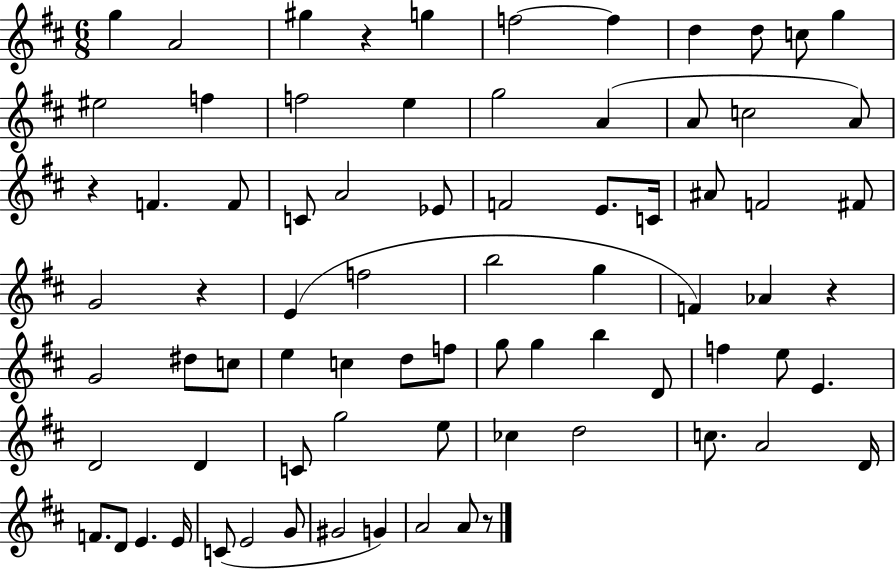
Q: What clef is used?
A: treble